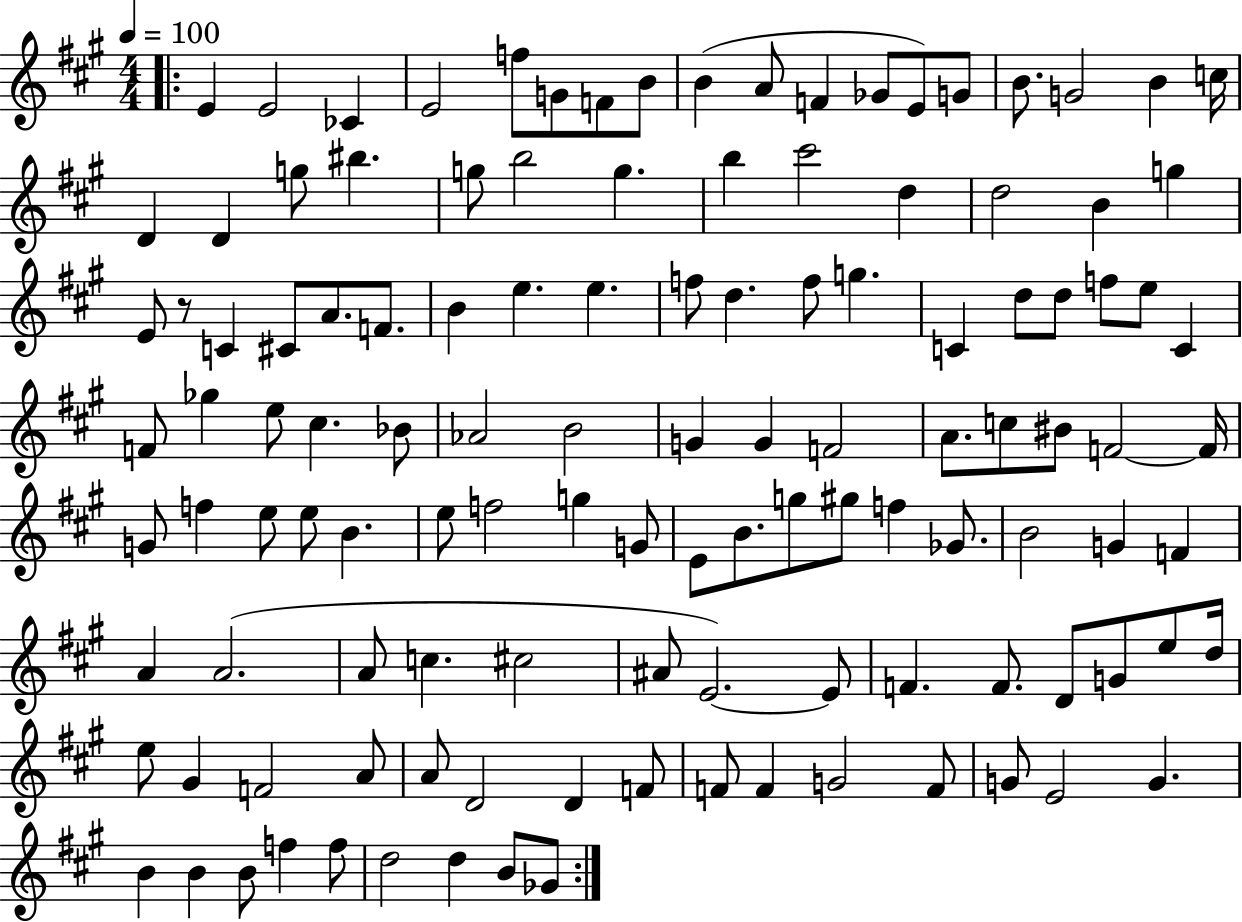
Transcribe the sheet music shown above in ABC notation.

X:1
T:
M:4/4
L:1/8
Q:1/4=100
K:A
|: E2 E4 _C2 | E4 =f =G =F B | (B2 A =F2 _G E) =G | B3/2 =G4 B2 =c/2 |
D2 D2 =g ^b3 | =g b4 =g3 | b2 c'4 d2 | d4 B2 =g2 |
E z =C2 ^C A3/2 =F3/2 | B2 e3 e3 | =f d3 =f =g3 | =C2 d d =f e =C2 |
=F _g2 e c3 _B | _A4 B4 | =G2 =G2 =F4 | A3/2 =c ^B =F4- =F/2 |
=G =f2 e e B3 | e =f4 =g2 =G | E B3/2 =g ^g =f2 _G3/2 | B4 =G2 =F2 |
A2 (A6 | A =c3 ^c4 | ^A E6-) E | =F3 =F3/2 D =G e d/2 |
e G2 =F4 A | A D4 D2 =F | =F =F2 =G4 =F | =G E4 =G3 |
B2 B2 B =f2 =f | d4 d2 B _G :|